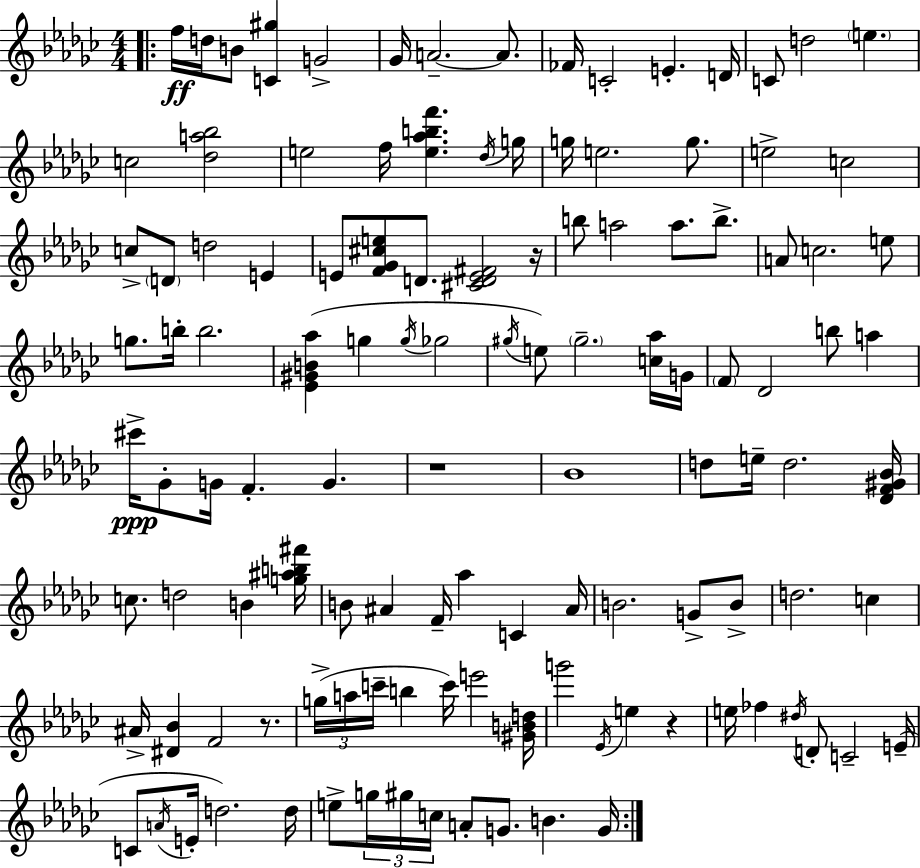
{
  \clef treble
  \numericTimeSignature
  \time 4/4
  \key ees \minor
  \repeat volta 2 { \bar ".|:" f''16\ff d''16 b'8 <c' gis''>4 g'2-> | ges'16 a'2.--~ a'8. | fes'16 c'2-. e'4.-. d'16 | c'8 d''2 \parenthesize e''4. | \break c''2 <des'' a'' bes''>2 | e''2 f''16 <e'' aes'' b'' f'''>4. \acciaccatura { des''16 } g''16 | g''16 e''2. g''8. | e''2-> c''2 | \break c''8-> \parenthesize d'8 d''2 e'4 | e'8 <f' ges' cis'' e''>8 d'8. <cis' d' e' fis'>2 r16 | b''8 a''2 a''8. b''8.-> | a'8 c''2. e''8 | \break g''8. b''16-. b''2. | <ees' gis' b' aes''>4( g''4 \acciaccatura { g''16 } ges''2 | \acciaccatura { gis''16 } e''8) \parenthesize gis''2.-- <c'' aes''>16 g'16 | \parenthesize f'8 des'2 b''8 a''4 | \break cis'''16->\ppp ges'8-. g'16 f'4.-. g'4. | r1 | bes'1 | d''8 e''16-- d''2. <des' f' gis' bes'>16 | \break c''8. d''2 b'4 <g'' ais'' b'' fis'''>16 | b'8 ais'4 f'16-- aes''4 c'4 ais'16 | b'2. g'8-> b'8-> | d''2. c''4 | \break ais'16-> <dis' bes'>4 f'2 r8. | \tuplet 3/2 { g''16->( a''16 c'''16-- } b''4 c'''16) e'''2 <gis' b' d''>16 | g'''2 \acciaccatura { ees'16 } e''4 r4 | e''16 fes''4 \acciaccatura { dis''16 } d'8-. c'2-- e'16--( | \break c'8 \acciaccatura { a'16 } e'16-. d''2.) d''16 | e''8-> \tuplet 3/2 { g''16 gis''16 c''16 } a'8-. g'8. b'4. g'16 | }
}